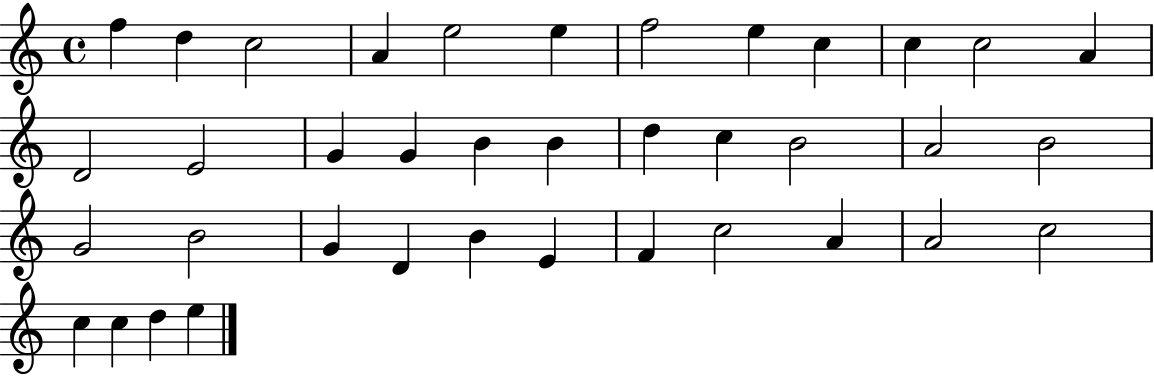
X:1
T:
M:C
L:1/8
K:C
f2 d2 c4 | A2 e4 e2 | f4 e2 c2 | c2 c4 A2 |
D4 E4 | G2 G2 B2 B2 | d2 c2 B4 | A4 B4 |
G4 B4 | G2 D2 B2 E2 | F2 c4 A2 | A4 c4 |
c2 c2 d2 e2 |]